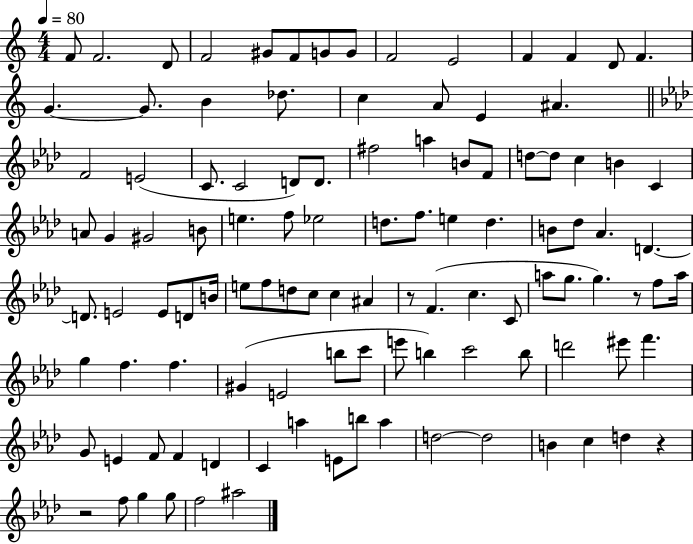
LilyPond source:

{
  \clef treble
  \numericTimeSignature
  \time 4/4
  \key c \major
  \tempo 4 = 80
  f'8 f'2. d'8 | f'2 gis'8 f'8 g'8 g'8 | f'2 e'2 | f'4 f'4 d'8 f'4. | \break g'4.~ g'8. b'4 des''8. | c''4 a'8 e'4 ais'4. | \bar "||" \break \key aes \major f'2 e'2( | c'8. c'2 d'8) d'8. | fis''2 a''4 b'8 f'8 | d''8~ d''8 c''4 b'4 c'4 | \break a'8 g'4 gis'2 b'8 | e''4. f''8 ees''2 | d''8. f''8. e''4 d''4. | b'8 des''8 aes'4. d'4.~ | \break d'8. e'2 e'8 d'8 b'16 | e''8 f''8 d''8 c''8 c''4 ais'4 | r8 f'4.( c''4. c'8 | a''8 g''8. g''4.) r8 f''8 a''16 | \break g''4 f''4. f''4. | gis'4( e'2 b''8 c'''8 | e'''8 b''4) c'''2 b''8 | d'''2 eis'''8 f'''4. | \break g'8 e'4 f'8 f'4 d'4 | c'4 a''4 e'8 b''8 a''4 | d''2~ d''2 | b'4 c''4 d''4 r4 | \break r2 f''8 g''4 g''8 | f''2 ais''2 | \bar "|."
}